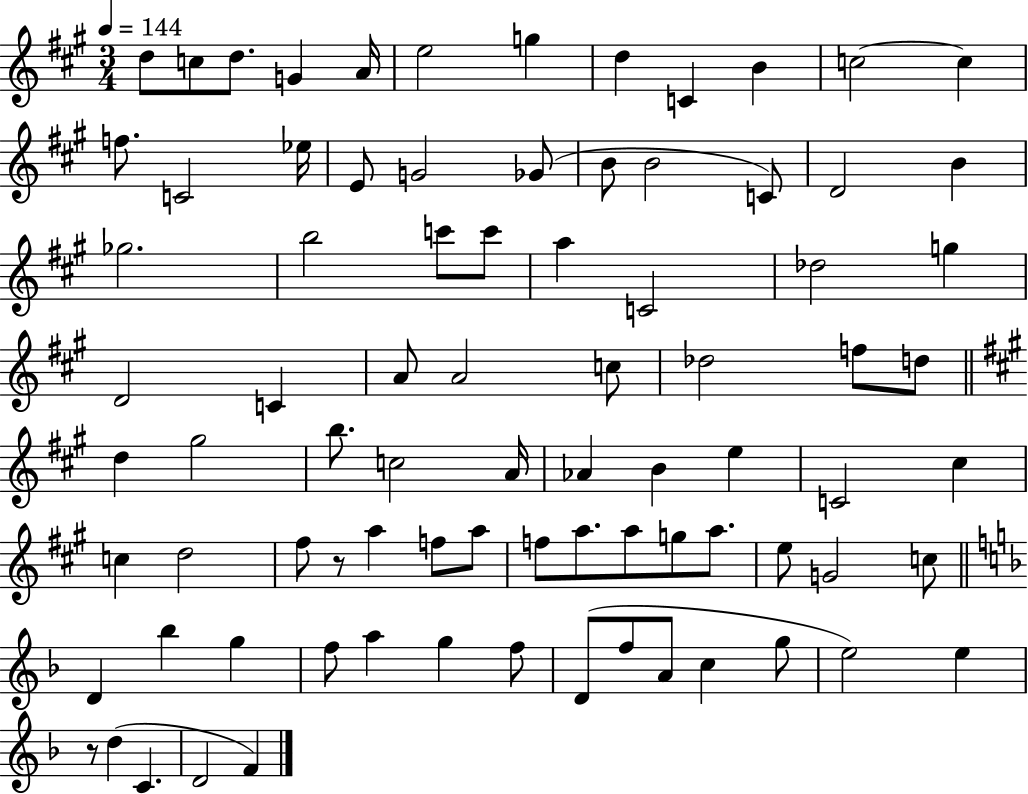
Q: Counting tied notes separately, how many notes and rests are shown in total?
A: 83